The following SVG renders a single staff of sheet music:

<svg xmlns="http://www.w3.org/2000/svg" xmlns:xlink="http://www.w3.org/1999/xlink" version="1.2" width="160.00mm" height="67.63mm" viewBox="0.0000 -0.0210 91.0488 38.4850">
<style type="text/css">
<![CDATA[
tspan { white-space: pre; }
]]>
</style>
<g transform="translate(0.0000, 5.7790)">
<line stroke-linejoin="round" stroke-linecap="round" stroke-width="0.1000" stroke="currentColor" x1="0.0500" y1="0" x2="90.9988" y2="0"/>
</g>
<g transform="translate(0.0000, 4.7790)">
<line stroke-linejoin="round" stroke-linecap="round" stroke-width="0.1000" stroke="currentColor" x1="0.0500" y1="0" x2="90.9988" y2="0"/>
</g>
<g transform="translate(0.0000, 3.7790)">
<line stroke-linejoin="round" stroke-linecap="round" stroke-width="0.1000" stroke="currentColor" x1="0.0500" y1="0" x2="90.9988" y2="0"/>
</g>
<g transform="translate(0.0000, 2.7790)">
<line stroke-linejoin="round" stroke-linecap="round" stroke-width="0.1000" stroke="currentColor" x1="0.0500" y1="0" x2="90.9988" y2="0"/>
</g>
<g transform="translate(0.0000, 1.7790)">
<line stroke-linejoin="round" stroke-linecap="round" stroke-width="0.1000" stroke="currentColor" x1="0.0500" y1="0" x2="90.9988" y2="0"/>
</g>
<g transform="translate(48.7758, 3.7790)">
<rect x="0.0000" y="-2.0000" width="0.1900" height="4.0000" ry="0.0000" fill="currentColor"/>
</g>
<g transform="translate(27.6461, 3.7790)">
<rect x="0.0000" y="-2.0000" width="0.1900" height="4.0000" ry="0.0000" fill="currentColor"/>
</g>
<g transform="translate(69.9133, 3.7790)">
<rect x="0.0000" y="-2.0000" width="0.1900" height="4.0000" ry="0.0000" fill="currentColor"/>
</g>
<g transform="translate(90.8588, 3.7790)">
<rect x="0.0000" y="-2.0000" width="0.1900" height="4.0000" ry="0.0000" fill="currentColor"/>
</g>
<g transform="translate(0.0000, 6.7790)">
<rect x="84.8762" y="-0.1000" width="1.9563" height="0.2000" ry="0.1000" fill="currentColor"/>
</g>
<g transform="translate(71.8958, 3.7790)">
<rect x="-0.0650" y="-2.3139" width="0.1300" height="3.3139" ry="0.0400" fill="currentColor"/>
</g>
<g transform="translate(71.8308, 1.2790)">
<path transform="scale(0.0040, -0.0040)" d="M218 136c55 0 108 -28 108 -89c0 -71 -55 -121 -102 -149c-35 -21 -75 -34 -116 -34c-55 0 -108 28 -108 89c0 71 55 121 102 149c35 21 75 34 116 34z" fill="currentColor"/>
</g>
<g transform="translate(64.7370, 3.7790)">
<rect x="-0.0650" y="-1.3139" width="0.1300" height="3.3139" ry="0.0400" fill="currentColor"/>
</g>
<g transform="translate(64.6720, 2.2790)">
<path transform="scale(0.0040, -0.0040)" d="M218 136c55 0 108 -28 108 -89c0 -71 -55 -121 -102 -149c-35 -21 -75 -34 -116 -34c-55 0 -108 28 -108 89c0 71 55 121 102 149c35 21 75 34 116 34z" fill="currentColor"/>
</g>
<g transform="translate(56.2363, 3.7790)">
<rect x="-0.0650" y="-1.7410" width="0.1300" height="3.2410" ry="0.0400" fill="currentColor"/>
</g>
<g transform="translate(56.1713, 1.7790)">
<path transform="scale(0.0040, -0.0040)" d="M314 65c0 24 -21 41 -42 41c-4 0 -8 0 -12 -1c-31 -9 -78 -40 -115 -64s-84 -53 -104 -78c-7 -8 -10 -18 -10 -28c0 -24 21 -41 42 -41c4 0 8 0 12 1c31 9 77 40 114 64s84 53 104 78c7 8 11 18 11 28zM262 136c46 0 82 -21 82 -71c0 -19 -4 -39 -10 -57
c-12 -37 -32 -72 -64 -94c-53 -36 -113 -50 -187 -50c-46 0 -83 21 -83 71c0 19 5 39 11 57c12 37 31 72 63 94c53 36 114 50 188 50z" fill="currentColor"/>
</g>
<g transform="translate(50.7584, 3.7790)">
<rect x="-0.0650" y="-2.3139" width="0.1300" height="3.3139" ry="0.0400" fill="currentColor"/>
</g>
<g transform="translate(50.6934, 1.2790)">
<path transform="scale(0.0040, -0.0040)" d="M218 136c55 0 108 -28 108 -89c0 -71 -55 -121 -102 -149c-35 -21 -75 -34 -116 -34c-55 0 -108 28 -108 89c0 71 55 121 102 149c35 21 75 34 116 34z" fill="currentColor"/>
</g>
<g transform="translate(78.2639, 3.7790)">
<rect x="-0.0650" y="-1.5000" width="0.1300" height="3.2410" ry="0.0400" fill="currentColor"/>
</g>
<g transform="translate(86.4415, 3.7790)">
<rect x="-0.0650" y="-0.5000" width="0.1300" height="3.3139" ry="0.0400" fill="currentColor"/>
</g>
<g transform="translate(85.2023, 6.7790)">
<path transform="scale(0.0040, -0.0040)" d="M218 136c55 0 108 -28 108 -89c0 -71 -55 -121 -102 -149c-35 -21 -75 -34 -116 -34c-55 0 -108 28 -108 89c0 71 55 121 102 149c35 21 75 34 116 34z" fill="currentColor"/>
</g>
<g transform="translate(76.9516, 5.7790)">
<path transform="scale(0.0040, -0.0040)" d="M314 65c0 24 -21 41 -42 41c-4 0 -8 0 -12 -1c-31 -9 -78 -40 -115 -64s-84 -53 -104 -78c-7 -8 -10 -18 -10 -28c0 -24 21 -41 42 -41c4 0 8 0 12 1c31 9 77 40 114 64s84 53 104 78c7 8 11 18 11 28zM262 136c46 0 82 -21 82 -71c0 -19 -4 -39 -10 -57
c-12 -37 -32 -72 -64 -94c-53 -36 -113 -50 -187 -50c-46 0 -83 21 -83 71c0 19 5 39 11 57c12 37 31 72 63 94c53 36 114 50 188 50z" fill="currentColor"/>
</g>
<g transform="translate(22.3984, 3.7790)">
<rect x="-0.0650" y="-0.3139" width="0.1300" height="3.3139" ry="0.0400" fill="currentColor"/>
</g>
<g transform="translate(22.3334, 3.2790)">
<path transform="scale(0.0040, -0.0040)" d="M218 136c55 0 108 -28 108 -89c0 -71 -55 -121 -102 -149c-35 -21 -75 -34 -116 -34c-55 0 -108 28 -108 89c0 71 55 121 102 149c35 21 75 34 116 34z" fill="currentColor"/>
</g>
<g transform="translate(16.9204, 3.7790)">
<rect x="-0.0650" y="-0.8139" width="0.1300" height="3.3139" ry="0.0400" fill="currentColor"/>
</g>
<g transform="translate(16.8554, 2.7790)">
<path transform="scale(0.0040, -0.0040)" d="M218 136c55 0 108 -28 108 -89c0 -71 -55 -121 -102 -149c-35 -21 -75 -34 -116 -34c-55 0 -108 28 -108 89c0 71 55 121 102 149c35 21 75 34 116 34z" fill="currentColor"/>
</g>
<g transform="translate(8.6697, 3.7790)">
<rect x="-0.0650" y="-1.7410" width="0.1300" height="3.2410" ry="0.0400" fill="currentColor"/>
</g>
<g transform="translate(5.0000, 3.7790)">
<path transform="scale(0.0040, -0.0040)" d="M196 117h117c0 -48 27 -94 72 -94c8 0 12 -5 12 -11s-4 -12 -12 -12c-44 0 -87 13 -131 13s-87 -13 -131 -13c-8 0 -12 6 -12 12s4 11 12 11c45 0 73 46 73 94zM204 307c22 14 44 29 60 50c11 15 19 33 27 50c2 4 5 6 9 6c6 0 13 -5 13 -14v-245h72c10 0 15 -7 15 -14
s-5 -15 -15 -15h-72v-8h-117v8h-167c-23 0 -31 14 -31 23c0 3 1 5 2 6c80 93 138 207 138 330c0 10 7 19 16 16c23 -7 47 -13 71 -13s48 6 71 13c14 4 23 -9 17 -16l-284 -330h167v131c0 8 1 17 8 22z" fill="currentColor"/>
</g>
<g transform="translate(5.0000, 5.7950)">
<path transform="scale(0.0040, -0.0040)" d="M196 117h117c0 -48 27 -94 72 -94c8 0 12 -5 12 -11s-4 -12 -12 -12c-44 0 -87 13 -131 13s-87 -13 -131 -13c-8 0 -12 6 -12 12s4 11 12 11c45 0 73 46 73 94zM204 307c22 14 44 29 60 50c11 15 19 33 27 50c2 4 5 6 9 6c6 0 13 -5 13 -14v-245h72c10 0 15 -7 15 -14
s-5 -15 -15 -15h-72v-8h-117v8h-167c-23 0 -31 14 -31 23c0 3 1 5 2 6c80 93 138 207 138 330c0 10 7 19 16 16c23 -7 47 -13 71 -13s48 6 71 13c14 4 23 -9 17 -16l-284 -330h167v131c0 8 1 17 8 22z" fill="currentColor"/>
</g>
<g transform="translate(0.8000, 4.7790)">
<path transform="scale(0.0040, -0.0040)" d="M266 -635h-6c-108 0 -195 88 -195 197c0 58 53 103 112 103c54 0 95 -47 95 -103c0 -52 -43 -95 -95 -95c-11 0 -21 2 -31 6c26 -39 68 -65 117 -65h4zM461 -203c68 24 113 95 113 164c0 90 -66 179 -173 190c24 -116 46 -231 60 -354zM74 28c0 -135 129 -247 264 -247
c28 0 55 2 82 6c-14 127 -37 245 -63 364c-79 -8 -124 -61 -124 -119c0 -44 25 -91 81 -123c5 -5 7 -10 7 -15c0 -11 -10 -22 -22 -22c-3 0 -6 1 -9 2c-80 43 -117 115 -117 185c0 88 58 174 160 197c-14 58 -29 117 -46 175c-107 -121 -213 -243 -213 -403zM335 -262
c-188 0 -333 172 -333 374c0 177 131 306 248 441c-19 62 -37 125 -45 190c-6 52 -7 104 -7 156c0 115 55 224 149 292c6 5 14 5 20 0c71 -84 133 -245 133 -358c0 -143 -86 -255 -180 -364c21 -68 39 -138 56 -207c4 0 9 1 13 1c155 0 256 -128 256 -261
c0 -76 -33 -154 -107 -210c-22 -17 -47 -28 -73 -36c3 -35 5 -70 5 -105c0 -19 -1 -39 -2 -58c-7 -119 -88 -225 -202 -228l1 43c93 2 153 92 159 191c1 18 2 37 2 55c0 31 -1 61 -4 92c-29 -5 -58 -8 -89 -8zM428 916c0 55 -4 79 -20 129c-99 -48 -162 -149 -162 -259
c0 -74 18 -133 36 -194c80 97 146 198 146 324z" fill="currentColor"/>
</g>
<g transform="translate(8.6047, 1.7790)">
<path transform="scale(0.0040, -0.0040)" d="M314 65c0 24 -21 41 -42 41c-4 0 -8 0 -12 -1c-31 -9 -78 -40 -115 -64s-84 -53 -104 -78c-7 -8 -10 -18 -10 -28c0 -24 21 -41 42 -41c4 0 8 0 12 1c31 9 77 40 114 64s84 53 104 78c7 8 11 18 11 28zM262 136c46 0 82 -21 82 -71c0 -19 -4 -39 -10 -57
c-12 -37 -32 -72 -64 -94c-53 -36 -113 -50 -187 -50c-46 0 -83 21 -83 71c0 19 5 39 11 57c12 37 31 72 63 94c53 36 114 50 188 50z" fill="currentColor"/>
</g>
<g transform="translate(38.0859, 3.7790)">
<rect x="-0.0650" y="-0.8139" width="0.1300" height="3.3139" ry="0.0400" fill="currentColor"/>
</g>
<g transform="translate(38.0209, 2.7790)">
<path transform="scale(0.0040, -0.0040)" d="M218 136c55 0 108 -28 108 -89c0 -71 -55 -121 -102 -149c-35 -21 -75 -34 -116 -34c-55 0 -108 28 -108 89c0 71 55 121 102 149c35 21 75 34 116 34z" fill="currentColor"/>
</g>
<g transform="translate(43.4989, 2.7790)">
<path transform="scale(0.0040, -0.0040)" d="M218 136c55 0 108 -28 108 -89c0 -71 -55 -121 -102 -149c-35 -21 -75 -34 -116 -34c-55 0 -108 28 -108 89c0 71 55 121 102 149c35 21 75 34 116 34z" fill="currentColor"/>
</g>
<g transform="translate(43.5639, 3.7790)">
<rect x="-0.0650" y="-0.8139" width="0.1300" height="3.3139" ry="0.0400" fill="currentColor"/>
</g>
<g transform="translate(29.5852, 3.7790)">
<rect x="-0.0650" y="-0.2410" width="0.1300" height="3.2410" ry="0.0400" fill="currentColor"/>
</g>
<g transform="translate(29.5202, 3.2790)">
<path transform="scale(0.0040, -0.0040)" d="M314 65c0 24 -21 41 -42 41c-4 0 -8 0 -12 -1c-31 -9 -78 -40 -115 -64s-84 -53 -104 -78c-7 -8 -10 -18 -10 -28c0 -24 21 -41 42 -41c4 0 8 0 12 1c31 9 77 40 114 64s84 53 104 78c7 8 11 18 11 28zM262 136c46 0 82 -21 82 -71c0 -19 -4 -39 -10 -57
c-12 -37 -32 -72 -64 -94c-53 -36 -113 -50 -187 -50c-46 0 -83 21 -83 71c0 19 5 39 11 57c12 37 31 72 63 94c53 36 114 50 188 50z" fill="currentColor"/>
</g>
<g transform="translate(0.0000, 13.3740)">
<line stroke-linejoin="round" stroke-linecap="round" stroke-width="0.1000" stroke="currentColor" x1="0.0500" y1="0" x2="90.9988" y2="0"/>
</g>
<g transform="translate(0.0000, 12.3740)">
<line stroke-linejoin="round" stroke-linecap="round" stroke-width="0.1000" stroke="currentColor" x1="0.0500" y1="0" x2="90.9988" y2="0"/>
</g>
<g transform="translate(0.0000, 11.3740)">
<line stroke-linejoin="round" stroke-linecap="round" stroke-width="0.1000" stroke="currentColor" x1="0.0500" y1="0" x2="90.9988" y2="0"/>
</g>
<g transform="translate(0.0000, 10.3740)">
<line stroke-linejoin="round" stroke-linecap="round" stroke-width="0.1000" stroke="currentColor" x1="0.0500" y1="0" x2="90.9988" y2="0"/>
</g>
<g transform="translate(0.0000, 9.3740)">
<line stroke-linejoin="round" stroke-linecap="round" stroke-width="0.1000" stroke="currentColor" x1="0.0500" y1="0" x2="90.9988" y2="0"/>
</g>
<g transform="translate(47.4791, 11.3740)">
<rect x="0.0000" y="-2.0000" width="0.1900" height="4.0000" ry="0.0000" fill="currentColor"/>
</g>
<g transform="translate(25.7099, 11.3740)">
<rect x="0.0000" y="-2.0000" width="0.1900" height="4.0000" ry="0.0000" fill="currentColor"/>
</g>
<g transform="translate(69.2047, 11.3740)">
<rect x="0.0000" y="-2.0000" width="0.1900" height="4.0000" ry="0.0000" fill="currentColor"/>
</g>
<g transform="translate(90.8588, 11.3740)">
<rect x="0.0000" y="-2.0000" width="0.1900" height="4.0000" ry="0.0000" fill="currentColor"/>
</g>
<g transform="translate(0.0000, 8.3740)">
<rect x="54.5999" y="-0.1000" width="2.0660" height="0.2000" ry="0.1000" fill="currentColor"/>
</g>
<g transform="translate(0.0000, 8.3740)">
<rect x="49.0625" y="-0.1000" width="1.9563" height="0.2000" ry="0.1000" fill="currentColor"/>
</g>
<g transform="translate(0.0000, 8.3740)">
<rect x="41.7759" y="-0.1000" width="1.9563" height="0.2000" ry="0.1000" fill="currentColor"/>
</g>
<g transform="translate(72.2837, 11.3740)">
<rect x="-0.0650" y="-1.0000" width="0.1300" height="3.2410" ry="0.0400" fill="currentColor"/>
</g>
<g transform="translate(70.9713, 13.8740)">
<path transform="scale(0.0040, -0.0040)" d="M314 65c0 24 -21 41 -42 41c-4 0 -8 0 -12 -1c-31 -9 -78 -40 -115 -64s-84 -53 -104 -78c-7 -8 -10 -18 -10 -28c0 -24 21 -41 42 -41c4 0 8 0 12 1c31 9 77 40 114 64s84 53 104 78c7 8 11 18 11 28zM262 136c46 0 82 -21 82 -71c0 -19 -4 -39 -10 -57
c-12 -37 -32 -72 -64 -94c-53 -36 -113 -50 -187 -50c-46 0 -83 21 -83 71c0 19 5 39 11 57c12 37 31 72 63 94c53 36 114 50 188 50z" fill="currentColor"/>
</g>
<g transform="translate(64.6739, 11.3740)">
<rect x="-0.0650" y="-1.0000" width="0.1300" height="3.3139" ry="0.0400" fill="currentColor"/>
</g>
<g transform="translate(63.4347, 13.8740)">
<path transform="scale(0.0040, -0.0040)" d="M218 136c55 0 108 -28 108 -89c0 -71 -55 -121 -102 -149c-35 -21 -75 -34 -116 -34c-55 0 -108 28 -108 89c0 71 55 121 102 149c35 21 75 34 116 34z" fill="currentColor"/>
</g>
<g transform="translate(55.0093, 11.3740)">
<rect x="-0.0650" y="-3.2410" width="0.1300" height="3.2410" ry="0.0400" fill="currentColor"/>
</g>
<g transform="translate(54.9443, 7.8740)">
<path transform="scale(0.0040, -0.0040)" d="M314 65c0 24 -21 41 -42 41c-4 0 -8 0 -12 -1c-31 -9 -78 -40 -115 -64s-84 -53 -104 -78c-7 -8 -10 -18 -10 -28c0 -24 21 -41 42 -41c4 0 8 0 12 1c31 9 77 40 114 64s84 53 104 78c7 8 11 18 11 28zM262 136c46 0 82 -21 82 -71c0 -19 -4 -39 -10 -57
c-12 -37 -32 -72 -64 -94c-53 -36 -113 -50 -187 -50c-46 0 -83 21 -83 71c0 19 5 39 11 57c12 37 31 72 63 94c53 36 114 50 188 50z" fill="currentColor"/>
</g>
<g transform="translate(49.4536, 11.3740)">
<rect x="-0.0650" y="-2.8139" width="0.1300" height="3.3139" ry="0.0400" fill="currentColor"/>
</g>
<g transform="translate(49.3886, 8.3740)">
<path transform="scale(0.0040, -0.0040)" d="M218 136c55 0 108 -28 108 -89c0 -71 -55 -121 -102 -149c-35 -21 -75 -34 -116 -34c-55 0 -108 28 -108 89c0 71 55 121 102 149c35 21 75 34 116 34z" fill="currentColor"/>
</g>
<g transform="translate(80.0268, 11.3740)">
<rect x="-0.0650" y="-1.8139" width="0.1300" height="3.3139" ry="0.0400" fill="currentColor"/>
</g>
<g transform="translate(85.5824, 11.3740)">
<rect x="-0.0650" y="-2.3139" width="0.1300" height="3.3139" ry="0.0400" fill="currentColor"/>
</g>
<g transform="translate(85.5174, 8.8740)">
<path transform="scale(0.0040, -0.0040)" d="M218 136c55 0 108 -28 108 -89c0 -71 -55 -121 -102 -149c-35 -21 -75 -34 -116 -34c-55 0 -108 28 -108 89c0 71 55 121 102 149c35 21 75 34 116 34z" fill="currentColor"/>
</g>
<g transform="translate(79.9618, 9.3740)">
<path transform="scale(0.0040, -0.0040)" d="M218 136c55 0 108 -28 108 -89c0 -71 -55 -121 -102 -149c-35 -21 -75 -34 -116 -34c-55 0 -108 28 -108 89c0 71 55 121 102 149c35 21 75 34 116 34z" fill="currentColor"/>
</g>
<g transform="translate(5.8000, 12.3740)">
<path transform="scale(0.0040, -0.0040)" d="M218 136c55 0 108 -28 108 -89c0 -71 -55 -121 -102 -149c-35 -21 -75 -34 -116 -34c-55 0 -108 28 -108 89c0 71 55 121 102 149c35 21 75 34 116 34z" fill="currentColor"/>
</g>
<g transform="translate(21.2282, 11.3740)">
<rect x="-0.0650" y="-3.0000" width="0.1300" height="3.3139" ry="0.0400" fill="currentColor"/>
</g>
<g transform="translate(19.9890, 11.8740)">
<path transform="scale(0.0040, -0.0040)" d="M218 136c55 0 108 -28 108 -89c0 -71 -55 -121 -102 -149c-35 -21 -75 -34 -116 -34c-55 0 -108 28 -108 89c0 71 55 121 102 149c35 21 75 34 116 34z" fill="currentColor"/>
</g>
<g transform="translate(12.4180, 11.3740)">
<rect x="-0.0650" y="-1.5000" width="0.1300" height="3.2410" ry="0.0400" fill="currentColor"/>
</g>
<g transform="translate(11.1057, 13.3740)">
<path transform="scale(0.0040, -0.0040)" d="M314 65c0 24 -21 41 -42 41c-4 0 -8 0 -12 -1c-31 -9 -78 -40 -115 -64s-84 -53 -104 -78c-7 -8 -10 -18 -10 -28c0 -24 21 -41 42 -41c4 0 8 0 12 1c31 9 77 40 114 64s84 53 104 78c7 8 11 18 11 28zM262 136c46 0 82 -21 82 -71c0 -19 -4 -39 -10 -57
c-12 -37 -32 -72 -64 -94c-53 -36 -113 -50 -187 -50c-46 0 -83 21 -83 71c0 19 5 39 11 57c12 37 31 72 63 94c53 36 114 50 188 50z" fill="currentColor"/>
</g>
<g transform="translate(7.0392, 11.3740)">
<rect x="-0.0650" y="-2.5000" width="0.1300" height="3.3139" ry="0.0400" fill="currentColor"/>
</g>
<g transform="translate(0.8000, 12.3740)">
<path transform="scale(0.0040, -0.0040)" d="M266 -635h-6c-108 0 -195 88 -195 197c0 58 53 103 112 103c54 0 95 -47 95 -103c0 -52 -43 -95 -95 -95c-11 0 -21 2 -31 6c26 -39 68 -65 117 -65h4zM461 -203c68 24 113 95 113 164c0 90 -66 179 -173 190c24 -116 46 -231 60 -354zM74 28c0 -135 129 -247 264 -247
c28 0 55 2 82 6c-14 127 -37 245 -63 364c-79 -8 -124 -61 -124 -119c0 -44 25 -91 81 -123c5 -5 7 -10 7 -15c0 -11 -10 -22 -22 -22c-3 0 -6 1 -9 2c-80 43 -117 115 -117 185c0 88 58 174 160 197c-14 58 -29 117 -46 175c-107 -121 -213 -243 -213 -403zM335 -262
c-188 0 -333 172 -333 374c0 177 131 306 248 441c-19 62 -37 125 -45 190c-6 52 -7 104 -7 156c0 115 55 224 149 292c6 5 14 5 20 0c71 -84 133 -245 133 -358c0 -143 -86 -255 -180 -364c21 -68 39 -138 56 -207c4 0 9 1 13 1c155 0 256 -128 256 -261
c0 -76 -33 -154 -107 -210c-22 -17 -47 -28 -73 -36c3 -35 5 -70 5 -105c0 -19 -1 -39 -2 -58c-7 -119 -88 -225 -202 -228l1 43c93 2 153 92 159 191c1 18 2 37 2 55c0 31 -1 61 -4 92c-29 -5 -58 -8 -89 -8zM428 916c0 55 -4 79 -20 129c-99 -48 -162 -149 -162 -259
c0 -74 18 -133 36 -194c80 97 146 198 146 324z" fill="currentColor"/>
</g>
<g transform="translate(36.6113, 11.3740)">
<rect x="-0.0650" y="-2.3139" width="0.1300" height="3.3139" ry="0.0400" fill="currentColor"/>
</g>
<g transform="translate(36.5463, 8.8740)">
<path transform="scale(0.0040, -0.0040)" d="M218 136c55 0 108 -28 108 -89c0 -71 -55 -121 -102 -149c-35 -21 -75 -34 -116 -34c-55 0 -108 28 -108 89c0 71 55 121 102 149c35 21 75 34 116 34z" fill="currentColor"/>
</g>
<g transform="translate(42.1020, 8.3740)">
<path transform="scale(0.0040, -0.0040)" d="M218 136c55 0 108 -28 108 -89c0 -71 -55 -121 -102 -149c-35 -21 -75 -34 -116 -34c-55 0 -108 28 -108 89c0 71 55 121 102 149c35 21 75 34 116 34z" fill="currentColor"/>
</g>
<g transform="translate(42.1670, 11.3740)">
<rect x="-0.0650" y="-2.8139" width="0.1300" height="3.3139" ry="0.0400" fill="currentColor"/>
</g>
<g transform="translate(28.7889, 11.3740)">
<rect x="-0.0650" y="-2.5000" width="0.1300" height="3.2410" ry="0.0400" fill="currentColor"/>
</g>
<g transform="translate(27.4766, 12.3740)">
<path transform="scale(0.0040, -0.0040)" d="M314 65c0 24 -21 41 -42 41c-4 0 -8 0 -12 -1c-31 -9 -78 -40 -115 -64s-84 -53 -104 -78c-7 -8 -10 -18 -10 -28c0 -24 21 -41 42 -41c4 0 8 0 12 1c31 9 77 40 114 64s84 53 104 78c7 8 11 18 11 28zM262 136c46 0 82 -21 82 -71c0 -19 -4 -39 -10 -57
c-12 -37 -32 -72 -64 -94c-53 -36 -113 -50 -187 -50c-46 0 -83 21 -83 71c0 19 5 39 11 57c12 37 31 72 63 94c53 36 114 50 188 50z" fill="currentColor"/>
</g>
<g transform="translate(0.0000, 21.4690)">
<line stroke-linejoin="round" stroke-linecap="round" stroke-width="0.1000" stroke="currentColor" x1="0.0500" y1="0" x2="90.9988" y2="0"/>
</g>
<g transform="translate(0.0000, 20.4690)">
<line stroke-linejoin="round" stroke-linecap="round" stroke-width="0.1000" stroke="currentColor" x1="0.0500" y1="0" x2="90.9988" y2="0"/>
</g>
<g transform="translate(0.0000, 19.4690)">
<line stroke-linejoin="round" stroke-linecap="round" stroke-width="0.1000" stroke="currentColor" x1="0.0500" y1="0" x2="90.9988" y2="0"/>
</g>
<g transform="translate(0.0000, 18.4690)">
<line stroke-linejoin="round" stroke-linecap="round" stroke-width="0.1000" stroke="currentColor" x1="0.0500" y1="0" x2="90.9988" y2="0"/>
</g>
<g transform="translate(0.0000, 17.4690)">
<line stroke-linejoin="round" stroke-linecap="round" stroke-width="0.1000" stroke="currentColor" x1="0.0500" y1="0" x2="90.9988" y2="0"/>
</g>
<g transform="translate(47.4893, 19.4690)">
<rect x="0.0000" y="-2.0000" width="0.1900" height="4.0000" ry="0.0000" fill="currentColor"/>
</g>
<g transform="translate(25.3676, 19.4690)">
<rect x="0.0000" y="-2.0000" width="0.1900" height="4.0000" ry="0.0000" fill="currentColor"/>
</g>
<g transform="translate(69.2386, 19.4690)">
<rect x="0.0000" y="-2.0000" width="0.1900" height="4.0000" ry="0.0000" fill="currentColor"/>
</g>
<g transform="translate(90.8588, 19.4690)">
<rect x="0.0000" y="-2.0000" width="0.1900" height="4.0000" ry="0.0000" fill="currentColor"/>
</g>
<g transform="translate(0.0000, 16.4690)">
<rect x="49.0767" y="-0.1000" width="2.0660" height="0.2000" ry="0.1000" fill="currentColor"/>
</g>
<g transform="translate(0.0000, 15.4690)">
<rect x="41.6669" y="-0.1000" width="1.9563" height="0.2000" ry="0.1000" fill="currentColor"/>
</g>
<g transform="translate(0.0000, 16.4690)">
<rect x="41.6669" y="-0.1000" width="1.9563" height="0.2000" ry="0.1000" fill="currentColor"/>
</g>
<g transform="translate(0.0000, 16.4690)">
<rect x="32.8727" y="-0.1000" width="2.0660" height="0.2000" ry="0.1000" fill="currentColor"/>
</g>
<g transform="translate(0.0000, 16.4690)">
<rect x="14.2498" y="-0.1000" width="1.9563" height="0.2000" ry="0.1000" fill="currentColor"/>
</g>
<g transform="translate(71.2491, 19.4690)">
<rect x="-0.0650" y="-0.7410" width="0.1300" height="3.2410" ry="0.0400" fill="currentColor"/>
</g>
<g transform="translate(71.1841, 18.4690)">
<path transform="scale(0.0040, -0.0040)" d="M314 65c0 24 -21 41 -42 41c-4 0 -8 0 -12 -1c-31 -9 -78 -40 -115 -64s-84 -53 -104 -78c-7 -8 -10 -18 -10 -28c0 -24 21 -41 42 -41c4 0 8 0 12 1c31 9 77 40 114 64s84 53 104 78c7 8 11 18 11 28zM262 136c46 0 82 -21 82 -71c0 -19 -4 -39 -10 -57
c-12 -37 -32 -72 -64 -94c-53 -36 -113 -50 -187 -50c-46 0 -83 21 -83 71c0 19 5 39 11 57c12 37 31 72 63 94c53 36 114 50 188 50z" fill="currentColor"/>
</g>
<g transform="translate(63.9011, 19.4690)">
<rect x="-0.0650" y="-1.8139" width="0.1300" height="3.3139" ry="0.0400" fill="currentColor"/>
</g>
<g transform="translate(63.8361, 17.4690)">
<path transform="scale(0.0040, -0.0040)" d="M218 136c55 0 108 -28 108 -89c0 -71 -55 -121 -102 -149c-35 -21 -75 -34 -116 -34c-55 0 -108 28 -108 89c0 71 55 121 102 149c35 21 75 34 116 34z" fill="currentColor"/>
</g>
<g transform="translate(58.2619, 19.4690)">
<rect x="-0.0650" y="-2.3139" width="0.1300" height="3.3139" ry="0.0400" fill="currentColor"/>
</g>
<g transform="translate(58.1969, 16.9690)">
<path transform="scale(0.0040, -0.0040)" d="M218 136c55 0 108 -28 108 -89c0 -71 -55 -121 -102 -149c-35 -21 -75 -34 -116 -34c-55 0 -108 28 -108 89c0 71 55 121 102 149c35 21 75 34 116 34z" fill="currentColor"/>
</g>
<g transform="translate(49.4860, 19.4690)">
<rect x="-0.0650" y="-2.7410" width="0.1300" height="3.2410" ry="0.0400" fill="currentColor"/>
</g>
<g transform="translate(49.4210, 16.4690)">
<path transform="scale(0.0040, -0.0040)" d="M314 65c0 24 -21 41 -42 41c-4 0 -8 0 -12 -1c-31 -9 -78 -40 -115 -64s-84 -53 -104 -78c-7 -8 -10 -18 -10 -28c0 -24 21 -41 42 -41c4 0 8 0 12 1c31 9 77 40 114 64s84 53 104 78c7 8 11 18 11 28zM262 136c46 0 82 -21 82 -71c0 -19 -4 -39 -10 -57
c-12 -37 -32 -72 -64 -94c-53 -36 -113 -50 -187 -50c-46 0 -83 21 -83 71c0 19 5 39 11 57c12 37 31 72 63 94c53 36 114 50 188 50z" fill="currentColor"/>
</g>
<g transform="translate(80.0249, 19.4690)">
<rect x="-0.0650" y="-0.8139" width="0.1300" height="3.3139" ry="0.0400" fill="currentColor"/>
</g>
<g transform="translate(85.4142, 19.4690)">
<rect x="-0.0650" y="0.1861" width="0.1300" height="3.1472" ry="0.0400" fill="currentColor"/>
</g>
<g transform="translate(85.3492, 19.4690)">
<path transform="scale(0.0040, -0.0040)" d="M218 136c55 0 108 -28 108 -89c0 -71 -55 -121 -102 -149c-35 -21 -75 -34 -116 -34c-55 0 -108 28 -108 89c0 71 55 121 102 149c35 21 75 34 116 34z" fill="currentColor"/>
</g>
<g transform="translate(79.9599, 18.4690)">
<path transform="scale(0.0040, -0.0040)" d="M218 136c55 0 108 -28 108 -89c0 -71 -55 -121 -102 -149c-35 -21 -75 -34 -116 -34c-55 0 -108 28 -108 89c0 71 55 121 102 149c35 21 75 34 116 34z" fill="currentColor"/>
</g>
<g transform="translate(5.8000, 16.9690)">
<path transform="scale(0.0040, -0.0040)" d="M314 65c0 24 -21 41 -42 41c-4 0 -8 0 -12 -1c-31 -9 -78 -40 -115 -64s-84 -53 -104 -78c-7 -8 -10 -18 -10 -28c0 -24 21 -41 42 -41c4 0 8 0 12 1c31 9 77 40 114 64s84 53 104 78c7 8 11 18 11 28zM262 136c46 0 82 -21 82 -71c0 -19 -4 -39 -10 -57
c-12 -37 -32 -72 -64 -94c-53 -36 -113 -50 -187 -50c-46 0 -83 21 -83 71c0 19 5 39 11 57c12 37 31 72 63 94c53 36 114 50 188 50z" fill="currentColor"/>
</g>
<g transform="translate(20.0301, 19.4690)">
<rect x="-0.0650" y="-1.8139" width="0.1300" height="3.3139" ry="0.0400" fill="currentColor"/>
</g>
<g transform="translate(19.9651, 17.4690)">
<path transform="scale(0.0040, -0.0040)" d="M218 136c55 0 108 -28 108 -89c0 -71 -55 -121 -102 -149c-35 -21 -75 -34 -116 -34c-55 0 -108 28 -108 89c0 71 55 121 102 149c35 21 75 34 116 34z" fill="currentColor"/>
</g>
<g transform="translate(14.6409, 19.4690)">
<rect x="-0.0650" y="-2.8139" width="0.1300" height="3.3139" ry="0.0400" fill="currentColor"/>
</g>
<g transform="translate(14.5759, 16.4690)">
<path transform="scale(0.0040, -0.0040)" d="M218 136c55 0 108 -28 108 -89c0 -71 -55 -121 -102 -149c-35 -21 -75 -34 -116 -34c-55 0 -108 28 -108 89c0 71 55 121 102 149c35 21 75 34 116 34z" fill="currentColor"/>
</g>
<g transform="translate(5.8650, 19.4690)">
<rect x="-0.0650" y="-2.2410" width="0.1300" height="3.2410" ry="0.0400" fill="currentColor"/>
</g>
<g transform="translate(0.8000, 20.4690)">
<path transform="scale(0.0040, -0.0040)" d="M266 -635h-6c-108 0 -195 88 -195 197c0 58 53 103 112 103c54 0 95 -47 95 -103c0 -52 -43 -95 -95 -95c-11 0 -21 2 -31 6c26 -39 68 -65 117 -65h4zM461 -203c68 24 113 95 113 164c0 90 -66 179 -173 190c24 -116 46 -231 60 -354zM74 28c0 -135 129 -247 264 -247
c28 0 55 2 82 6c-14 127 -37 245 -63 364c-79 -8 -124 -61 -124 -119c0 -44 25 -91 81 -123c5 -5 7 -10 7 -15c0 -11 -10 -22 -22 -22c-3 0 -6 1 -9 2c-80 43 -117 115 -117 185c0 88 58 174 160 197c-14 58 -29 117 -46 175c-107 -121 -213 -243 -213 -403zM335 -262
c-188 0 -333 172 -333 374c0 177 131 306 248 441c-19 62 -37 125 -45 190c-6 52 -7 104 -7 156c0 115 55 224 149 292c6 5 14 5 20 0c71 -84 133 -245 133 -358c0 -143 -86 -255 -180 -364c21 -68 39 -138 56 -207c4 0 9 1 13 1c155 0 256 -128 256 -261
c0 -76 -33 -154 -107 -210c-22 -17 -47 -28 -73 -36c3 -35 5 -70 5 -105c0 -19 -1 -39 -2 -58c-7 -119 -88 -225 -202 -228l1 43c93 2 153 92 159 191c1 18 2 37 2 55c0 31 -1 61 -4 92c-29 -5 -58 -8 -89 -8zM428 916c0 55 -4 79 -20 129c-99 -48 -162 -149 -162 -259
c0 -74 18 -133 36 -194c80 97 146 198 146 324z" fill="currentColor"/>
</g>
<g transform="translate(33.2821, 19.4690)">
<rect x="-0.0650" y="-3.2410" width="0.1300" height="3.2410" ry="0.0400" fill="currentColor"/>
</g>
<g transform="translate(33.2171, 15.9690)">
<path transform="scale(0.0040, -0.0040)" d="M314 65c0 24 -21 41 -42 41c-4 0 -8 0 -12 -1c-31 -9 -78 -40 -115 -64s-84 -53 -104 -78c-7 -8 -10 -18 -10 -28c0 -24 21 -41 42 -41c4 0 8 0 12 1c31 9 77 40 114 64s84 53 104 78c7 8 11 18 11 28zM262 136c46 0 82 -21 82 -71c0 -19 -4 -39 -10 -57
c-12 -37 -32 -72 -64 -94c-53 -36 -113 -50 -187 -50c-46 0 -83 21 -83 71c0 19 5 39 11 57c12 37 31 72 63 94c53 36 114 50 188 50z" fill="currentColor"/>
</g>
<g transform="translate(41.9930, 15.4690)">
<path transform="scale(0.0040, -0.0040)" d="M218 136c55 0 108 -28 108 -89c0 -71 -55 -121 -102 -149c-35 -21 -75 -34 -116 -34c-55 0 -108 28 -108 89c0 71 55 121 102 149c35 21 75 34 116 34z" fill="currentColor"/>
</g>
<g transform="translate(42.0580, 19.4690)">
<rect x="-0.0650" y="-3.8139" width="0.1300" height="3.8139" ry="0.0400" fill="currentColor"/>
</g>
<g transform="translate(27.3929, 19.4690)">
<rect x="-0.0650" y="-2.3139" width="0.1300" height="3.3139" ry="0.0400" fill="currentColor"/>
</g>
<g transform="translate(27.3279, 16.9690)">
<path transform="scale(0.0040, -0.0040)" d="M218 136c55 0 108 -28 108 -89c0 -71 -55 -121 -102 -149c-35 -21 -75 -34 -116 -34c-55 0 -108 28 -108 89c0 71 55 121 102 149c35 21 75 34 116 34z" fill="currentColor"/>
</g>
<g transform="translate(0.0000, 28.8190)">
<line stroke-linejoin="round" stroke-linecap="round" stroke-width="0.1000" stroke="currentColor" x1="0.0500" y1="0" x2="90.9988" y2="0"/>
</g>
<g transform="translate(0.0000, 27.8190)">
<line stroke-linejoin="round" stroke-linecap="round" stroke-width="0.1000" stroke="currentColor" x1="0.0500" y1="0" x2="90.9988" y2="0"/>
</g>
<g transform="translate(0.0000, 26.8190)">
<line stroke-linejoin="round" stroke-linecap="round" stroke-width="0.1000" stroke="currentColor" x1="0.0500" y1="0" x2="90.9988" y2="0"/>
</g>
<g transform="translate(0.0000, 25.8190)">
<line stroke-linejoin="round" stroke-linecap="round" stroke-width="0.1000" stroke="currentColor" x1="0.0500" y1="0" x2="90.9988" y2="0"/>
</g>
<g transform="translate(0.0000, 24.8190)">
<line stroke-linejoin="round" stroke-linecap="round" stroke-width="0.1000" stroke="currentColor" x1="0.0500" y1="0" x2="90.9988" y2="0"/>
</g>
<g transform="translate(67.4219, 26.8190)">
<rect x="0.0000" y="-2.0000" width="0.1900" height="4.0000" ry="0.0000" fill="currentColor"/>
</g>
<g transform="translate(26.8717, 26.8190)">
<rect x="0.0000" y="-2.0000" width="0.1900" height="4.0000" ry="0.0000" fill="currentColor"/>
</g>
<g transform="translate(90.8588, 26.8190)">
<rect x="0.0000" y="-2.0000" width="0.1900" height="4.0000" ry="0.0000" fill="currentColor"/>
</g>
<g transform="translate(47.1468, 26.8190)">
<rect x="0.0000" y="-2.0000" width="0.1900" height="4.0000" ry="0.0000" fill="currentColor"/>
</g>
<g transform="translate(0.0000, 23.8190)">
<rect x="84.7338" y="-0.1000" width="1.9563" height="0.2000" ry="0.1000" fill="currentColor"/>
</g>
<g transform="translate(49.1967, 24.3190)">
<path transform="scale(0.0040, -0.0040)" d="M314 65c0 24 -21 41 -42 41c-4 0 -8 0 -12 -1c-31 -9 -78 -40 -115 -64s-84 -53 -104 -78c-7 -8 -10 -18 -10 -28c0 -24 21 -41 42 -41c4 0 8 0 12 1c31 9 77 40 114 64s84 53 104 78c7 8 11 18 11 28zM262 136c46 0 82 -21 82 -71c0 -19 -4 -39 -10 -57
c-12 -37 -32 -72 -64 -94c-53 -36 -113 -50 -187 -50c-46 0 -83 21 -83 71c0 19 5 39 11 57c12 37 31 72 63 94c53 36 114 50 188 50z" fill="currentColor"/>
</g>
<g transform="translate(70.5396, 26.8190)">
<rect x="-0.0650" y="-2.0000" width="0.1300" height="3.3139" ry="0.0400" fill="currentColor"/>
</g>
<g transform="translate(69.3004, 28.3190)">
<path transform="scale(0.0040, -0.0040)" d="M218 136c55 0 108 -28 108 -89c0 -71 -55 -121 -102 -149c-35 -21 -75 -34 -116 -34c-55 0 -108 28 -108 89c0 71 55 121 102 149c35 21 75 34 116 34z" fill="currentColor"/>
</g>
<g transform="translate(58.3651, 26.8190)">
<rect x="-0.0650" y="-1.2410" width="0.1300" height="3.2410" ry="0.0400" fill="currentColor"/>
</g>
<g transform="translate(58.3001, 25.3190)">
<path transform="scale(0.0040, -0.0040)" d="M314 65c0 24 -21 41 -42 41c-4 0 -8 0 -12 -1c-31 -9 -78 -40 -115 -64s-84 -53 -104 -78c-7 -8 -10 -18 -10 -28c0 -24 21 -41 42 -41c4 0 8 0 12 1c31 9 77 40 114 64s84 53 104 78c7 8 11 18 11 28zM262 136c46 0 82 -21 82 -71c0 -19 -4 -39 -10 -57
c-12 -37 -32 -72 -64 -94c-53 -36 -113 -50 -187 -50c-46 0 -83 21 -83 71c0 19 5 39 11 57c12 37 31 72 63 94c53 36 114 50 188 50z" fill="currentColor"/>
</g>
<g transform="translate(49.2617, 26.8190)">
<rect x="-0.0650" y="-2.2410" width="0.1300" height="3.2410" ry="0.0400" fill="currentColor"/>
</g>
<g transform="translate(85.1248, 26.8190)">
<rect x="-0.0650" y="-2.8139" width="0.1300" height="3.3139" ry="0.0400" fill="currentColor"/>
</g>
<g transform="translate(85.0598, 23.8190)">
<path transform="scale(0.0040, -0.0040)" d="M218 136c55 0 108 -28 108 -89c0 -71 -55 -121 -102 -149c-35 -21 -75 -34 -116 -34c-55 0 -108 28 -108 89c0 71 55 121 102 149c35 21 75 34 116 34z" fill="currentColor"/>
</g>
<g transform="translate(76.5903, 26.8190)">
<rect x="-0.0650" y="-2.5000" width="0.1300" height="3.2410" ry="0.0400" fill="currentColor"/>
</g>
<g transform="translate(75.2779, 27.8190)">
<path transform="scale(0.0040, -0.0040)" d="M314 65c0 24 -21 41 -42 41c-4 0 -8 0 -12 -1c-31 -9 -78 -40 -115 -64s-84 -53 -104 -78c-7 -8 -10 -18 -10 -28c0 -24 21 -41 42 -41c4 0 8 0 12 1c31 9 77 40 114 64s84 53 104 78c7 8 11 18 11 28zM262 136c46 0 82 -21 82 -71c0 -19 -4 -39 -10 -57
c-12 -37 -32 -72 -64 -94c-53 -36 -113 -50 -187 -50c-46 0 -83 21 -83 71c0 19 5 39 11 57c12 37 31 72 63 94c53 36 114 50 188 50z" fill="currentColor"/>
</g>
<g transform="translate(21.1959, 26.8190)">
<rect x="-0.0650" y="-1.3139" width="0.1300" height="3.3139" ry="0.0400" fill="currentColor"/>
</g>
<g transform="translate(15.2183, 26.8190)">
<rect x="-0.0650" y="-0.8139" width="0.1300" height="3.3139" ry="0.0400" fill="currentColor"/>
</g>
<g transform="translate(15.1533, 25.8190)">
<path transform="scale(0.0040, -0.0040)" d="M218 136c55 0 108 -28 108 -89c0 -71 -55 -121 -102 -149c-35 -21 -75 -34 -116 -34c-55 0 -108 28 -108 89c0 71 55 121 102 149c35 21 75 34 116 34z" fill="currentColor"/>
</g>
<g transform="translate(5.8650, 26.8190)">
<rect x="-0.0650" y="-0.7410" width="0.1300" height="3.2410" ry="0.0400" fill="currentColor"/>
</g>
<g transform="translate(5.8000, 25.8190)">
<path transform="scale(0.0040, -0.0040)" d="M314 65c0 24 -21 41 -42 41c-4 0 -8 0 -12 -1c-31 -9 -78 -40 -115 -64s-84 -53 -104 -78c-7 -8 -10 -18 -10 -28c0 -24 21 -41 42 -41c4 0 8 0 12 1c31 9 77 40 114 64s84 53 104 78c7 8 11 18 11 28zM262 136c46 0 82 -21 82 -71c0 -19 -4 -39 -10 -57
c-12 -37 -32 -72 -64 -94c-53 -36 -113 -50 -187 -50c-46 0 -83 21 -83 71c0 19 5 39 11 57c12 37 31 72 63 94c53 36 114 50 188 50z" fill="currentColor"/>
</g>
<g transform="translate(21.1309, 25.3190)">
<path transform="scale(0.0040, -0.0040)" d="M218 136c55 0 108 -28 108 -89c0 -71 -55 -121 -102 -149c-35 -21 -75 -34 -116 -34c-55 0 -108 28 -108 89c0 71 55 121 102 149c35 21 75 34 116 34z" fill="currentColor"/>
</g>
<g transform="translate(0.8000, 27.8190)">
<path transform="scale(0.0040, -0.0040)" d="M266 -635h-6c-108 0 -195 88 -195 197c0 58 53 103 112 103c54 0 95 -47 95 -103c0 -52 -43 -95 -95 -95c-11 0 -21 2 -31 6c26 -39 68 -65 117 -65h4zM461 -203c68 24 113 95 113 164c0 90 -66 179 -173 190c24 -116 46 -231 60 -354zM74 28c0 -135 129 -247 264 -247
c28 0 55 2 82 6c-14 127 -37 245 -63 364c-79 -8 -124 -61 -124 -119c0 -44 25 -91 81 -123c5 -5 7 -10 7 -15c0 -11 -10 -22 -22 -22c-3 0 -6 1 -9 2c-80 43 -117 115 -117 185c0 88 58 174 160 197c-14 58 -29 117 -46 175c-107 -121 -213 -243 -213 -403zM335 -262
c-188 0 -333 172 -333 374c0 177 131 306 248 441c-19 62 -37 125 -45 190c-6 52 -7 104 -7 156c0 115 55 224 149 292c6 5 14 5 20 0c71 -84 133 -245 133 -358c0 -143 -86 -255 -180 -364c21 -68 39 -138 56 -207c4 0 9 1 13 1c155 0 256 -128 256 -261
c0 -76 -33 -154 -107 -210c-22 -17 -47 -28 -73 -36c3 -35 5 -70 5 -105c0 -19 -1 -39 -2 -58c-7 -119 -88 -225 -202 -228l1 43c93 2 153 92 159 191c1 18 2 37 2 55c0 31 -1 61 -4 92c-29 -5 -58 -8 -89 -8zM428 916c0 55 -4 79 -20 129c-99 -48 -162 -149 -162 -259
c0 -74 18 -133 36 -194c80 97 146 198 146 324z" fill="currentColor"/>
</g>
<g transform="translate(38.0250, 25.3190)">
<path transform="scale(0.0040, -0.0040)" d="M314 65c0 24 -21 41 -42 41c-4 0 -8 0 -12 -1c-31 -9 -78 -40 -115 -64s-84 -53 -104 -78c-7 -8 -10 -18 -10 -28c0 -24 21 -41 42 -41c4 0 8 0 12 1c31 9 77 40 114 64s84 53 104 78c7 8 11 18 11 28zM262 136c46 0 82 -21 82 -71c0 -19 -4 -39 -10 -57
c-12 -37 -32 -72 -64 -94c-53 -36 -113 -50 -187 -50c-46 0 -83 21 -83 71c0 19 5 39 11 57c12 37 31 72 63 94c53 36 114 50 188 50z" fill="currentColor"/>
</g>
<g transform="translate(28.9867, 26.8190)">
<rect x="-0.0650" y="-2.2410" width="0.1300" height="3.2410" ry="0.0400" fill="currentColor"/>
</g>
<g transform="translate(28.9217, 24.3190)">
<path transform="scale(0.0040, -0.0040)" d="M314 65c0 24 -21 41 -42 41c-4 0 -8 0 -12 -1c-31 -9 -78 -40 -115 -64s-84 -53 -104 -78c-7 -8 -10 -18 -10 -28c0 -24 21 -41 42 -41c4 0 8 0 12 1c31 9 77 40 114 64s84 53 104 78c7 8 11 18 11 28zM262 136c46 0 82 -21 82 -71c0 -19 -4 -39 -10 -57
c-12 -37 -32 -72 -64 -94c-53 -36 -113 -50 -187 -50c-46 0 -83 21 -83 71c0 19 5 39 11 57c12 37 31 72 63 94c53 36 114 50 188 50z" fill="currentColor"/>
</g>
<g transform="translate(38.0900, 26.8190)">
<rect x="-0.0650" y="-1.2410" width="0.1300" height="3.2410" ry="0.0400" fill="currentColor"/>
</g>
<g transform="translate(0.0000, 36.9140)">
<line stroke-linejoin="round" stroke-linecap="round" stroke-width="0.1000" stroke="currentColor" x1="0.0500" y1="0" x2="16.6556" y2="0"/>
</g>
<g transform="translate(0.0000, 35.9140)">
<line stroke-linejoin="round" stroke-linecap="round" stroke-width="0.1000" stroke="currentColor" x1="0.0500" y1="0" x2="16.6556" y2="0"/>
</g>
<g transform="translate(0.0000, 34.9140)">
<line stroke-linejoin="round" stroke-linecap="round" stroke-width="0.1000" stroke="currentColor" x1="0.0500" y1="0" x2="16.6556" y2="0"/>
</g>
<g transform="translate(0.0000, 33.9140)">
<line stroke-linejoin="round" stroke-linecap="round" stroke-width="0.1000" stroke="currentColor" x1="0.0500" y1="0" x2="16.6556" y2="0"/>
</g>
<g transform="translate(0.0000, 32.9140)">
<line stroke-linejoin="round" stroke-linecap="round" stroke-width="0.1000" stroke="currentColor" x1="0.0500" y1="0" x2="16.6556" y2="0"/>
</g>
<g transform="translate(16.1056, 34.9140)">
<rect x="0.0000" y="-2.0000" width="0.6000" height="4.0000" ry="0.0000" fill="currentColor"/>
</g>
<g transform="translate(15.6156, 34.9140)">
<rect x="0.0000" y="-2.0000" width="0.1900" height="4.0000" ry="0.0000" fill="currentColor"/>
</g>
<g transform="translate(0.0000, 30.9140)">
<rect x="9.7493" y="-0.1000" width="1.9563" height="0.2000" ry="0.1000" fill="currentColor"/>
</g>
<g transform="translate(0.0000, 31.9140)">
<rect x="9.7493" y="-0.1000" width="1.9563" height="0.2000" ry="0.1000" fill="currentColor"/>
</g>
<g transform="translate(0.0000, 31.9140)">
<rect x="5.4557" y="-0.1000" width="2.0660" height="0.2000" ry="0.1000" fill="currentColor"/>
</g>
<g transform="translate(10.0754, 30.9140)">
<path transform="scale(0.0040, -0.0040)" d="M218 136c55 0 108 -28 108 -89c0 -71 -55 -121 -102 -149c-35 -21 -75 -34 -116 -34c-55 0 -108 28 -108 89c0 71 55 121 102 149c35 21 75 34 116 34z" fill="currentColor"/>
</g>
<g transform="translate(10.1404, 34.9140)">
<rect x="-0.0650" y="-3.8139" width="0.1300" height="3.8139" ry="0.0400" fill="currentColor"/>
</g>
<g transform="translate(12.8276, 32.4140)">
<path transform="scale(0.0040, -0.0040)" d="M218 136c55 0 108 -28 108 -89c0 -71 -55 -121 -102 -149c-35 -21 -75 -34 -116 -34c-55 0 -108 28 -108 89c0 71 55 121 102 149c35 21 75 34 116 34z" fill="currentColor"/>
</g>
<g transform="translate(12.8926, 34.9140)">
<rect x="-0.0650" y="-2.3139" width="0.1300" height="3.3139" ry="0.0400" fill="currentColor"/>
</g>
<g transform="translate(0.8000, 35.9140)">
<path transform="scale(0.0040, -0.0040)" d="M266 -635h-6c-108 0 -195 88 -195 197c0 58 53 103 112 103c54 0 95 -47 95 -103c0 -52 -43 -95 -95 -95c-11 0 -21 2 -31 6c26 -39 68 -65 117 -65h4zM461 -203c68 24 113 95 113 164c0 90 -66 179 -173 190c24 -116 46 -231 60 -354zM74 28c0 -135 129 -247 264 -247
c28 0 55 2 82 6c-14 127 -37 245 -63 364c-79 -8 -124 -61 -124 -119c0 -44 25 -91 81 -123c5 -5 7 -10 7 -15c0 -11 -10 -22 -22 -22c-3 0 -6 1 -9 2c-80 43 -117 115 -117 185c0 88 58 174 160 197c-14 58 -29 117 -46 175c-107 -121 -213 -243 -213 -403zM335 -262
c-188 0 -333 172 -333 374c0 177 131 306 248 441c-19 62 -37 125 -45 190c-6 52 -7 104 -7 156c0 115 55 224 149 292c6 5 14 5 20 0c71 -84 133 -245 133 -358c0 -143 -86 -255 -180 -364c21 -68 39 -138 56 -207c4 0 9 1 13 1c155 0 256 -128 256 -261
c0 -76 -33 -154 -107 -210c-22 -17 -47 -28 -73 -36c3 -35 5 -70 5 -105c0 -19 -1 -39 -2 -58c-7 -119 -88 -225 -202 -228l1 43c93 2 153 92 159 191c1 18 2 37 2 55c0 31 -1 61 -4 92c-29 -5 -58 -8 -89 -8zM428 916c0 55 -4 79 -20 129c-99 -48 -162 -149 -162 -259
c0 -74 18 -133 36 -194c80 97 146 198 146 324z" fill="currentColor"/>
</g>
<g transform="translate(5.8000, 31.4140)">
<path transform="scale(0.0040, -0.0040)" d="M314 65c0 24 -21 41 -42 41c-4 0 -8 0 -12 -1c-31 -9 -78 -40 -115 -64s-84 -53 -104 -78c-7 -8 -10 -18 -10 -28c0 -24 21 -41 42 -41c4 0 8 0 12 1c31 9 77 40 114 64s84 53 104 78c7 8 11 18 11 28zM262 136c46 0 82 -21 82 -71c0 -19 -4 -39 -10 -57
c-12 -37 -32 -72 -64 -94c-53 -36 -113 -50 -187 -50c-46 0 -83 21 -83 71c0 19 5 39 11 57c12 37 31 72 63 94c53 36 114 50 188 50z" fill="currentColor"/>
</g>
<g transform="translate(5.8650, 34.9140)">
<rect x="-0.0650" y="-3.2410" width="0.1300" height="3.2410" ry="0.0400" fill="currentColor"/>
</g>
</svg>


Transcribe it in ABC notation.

X:1
T:
M:4/4
L:1/8
K:C
f4 d2 c2 | c4 d2 d2 | g2 f4 e2 | g2 E4 C2 |
G2 E4 A2 | G4 g2 a2 | a2 b4 D2 | D4 f2 g2 |
g4 a2 f2 | g2 b4 c'2 | a4 g2 f2 | d4 d2 B2 |
d4 d2 e2 | g4 e4 | g4 e4 | F2 G4 a2 |
b4 c'2 g2 |]